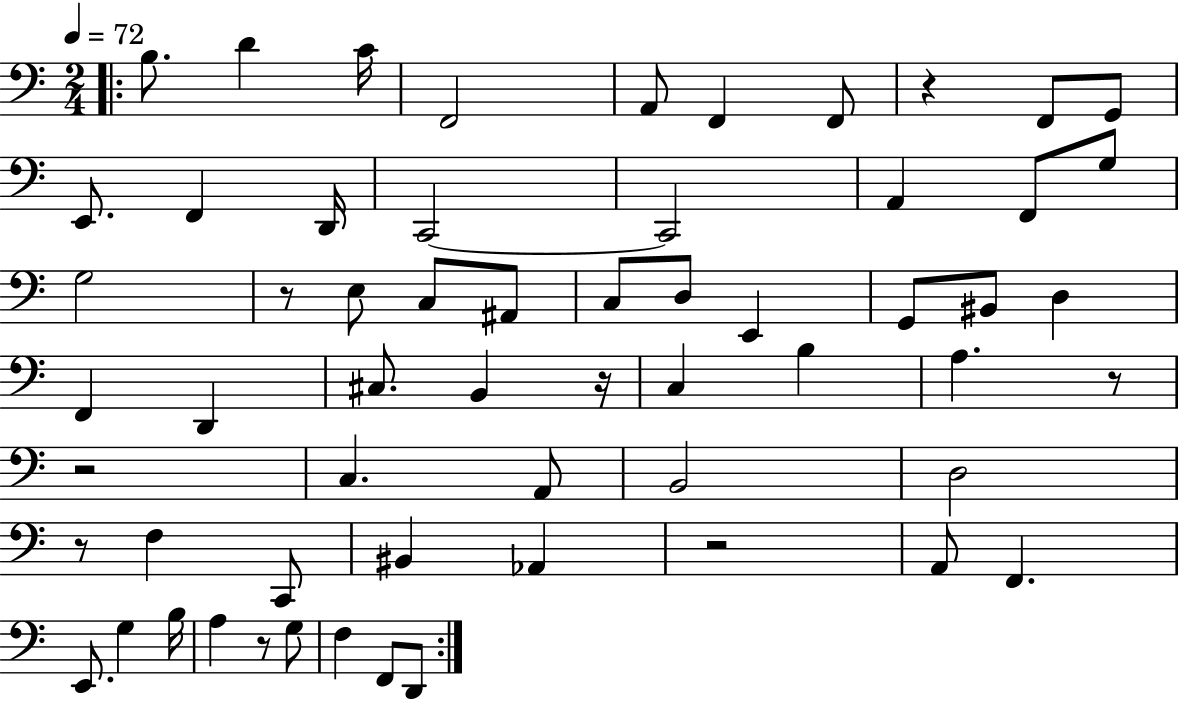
B3/e. D4/q C4/s F2/h A2/e F2/q F2/e R/q F2/e G2/e E2/e. F2/q D2/s C2/h C2/h A2/q F2/e G3/e G3/h R/e E3/e C3/e A#2/e C3/e D3/e E2/q G2/e B#2/e D3/q F2/q D2/q C#3/e. B2/q R/s C3/q B3/q A3/q. R/e R/h C3/q. A2/e B2/h D3/h R/e F3/q C2/e B#2/q Ab2/q R/h A2/e F2/q. E2/e. G3/q B3/s A3/q R/e G3/e F3/q F2/e D2/e